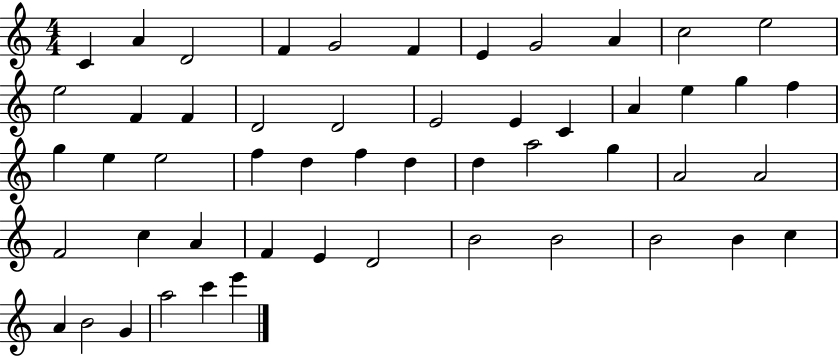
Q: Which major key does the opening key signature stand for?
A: C major